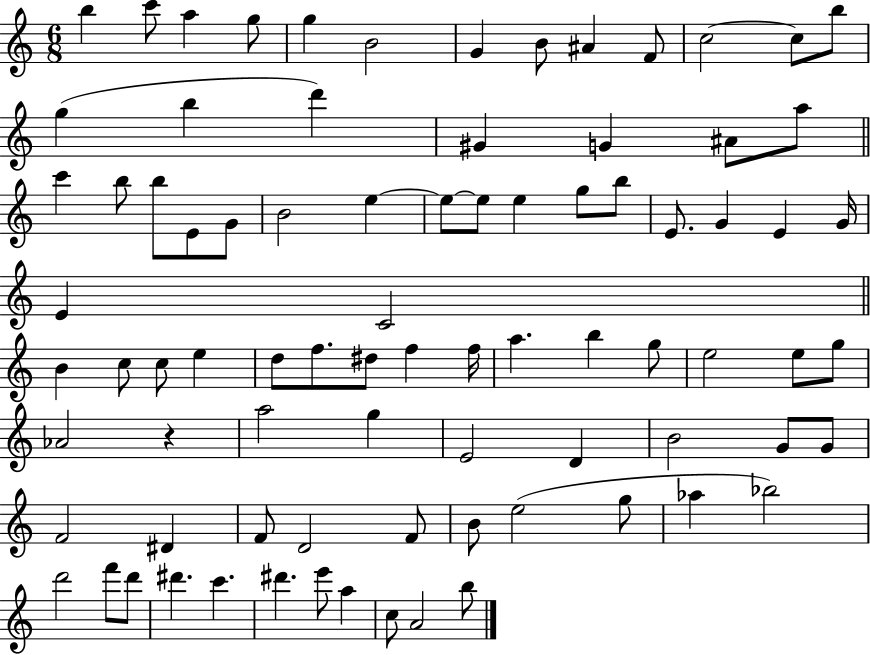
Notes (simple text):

B5/q C6/e A5/q G5/e G5/q B4/h G4/q B4/e A#4/q F4/e C5/h C5/e B5/e G5/q B5/q D6/q G#4/q G4/q A#4/e A5/e C6/q B5/e B5/e E4/e G4/e B4/h E5/q E5/e E5/e E5/q G5/e B5/e E4/e. G4/q E4/q G4/s E4/q C4/h B4/q C5/e C5/e E5/q D5/e F5/e. D#5/e F5/q F5/s A5/q. B5/q G5/e E5/h E5/e G5/e Ab4/h R/q A5/h G5/q E4/h D4/q B4/h G4/e G4/e F4/h D#4/q F4/e D4/h F4/e B4/e E5/h G5/e Ab5/q Bb5/h D6/h F6/e D6/e D#6/q. C6/q. D#6/q. E6/e A5/q C5/e A4/h B5/e